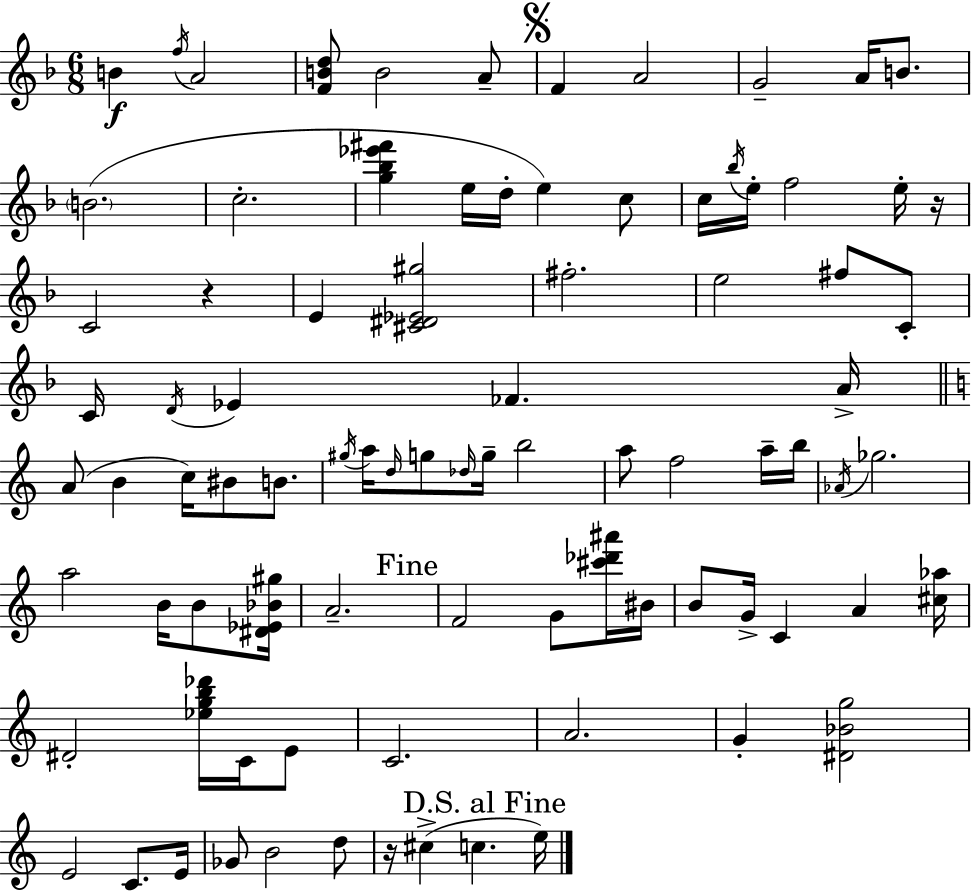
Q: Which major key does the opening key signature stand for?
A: F major